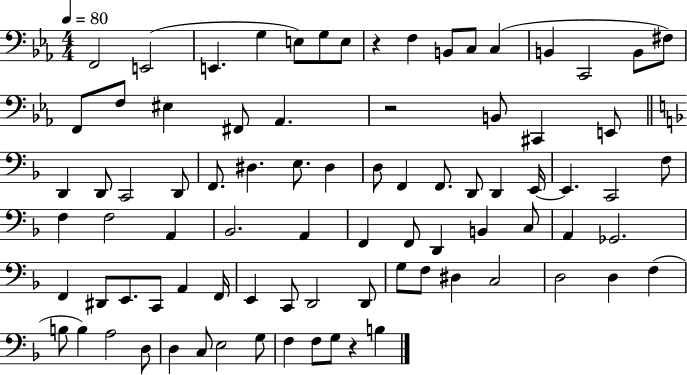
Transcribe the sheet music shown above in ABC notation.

X:1
T:
M:4/4
L:1/8
Q:1/4=80
K:Eb clef=bass
F,,4 (=E,,4 | =E,,3 G,2 =E,) G, =E, | z2 F,2 =B,, C, (C,2 | =B,,2 C,,4 =B,, ^F,) |
F,, F, ^E,2 ^F,, A,,3 | z4 =B,, ^C,,2 =E,, ||
K:F clef=bass
D,,2 D,, C,,4 D,, | F,,3/2 ^D,3 E,3/2 ^D,2 | D, F,,2 F,,3/2 D,, D,,2 E,,/2- | E,,3 C,,4 F, |
F,2 F,4 A,,2 | B,,6 A,,2 | F,,2 F,, D,,2 =B,,2 C, | A,,2 _G,,6 |
F,,2 ^D,, E,,3/2 C,, A,,2 F,,/2 | E,,2 C,, D,,4 D,, | G, F, ^D,2 C,4 | D,4 D,2 (F,2 |
=B, =B,2) A,4 D, | D,2 C, E,4 G, | F,2 F, G, z2 =B,2 |]